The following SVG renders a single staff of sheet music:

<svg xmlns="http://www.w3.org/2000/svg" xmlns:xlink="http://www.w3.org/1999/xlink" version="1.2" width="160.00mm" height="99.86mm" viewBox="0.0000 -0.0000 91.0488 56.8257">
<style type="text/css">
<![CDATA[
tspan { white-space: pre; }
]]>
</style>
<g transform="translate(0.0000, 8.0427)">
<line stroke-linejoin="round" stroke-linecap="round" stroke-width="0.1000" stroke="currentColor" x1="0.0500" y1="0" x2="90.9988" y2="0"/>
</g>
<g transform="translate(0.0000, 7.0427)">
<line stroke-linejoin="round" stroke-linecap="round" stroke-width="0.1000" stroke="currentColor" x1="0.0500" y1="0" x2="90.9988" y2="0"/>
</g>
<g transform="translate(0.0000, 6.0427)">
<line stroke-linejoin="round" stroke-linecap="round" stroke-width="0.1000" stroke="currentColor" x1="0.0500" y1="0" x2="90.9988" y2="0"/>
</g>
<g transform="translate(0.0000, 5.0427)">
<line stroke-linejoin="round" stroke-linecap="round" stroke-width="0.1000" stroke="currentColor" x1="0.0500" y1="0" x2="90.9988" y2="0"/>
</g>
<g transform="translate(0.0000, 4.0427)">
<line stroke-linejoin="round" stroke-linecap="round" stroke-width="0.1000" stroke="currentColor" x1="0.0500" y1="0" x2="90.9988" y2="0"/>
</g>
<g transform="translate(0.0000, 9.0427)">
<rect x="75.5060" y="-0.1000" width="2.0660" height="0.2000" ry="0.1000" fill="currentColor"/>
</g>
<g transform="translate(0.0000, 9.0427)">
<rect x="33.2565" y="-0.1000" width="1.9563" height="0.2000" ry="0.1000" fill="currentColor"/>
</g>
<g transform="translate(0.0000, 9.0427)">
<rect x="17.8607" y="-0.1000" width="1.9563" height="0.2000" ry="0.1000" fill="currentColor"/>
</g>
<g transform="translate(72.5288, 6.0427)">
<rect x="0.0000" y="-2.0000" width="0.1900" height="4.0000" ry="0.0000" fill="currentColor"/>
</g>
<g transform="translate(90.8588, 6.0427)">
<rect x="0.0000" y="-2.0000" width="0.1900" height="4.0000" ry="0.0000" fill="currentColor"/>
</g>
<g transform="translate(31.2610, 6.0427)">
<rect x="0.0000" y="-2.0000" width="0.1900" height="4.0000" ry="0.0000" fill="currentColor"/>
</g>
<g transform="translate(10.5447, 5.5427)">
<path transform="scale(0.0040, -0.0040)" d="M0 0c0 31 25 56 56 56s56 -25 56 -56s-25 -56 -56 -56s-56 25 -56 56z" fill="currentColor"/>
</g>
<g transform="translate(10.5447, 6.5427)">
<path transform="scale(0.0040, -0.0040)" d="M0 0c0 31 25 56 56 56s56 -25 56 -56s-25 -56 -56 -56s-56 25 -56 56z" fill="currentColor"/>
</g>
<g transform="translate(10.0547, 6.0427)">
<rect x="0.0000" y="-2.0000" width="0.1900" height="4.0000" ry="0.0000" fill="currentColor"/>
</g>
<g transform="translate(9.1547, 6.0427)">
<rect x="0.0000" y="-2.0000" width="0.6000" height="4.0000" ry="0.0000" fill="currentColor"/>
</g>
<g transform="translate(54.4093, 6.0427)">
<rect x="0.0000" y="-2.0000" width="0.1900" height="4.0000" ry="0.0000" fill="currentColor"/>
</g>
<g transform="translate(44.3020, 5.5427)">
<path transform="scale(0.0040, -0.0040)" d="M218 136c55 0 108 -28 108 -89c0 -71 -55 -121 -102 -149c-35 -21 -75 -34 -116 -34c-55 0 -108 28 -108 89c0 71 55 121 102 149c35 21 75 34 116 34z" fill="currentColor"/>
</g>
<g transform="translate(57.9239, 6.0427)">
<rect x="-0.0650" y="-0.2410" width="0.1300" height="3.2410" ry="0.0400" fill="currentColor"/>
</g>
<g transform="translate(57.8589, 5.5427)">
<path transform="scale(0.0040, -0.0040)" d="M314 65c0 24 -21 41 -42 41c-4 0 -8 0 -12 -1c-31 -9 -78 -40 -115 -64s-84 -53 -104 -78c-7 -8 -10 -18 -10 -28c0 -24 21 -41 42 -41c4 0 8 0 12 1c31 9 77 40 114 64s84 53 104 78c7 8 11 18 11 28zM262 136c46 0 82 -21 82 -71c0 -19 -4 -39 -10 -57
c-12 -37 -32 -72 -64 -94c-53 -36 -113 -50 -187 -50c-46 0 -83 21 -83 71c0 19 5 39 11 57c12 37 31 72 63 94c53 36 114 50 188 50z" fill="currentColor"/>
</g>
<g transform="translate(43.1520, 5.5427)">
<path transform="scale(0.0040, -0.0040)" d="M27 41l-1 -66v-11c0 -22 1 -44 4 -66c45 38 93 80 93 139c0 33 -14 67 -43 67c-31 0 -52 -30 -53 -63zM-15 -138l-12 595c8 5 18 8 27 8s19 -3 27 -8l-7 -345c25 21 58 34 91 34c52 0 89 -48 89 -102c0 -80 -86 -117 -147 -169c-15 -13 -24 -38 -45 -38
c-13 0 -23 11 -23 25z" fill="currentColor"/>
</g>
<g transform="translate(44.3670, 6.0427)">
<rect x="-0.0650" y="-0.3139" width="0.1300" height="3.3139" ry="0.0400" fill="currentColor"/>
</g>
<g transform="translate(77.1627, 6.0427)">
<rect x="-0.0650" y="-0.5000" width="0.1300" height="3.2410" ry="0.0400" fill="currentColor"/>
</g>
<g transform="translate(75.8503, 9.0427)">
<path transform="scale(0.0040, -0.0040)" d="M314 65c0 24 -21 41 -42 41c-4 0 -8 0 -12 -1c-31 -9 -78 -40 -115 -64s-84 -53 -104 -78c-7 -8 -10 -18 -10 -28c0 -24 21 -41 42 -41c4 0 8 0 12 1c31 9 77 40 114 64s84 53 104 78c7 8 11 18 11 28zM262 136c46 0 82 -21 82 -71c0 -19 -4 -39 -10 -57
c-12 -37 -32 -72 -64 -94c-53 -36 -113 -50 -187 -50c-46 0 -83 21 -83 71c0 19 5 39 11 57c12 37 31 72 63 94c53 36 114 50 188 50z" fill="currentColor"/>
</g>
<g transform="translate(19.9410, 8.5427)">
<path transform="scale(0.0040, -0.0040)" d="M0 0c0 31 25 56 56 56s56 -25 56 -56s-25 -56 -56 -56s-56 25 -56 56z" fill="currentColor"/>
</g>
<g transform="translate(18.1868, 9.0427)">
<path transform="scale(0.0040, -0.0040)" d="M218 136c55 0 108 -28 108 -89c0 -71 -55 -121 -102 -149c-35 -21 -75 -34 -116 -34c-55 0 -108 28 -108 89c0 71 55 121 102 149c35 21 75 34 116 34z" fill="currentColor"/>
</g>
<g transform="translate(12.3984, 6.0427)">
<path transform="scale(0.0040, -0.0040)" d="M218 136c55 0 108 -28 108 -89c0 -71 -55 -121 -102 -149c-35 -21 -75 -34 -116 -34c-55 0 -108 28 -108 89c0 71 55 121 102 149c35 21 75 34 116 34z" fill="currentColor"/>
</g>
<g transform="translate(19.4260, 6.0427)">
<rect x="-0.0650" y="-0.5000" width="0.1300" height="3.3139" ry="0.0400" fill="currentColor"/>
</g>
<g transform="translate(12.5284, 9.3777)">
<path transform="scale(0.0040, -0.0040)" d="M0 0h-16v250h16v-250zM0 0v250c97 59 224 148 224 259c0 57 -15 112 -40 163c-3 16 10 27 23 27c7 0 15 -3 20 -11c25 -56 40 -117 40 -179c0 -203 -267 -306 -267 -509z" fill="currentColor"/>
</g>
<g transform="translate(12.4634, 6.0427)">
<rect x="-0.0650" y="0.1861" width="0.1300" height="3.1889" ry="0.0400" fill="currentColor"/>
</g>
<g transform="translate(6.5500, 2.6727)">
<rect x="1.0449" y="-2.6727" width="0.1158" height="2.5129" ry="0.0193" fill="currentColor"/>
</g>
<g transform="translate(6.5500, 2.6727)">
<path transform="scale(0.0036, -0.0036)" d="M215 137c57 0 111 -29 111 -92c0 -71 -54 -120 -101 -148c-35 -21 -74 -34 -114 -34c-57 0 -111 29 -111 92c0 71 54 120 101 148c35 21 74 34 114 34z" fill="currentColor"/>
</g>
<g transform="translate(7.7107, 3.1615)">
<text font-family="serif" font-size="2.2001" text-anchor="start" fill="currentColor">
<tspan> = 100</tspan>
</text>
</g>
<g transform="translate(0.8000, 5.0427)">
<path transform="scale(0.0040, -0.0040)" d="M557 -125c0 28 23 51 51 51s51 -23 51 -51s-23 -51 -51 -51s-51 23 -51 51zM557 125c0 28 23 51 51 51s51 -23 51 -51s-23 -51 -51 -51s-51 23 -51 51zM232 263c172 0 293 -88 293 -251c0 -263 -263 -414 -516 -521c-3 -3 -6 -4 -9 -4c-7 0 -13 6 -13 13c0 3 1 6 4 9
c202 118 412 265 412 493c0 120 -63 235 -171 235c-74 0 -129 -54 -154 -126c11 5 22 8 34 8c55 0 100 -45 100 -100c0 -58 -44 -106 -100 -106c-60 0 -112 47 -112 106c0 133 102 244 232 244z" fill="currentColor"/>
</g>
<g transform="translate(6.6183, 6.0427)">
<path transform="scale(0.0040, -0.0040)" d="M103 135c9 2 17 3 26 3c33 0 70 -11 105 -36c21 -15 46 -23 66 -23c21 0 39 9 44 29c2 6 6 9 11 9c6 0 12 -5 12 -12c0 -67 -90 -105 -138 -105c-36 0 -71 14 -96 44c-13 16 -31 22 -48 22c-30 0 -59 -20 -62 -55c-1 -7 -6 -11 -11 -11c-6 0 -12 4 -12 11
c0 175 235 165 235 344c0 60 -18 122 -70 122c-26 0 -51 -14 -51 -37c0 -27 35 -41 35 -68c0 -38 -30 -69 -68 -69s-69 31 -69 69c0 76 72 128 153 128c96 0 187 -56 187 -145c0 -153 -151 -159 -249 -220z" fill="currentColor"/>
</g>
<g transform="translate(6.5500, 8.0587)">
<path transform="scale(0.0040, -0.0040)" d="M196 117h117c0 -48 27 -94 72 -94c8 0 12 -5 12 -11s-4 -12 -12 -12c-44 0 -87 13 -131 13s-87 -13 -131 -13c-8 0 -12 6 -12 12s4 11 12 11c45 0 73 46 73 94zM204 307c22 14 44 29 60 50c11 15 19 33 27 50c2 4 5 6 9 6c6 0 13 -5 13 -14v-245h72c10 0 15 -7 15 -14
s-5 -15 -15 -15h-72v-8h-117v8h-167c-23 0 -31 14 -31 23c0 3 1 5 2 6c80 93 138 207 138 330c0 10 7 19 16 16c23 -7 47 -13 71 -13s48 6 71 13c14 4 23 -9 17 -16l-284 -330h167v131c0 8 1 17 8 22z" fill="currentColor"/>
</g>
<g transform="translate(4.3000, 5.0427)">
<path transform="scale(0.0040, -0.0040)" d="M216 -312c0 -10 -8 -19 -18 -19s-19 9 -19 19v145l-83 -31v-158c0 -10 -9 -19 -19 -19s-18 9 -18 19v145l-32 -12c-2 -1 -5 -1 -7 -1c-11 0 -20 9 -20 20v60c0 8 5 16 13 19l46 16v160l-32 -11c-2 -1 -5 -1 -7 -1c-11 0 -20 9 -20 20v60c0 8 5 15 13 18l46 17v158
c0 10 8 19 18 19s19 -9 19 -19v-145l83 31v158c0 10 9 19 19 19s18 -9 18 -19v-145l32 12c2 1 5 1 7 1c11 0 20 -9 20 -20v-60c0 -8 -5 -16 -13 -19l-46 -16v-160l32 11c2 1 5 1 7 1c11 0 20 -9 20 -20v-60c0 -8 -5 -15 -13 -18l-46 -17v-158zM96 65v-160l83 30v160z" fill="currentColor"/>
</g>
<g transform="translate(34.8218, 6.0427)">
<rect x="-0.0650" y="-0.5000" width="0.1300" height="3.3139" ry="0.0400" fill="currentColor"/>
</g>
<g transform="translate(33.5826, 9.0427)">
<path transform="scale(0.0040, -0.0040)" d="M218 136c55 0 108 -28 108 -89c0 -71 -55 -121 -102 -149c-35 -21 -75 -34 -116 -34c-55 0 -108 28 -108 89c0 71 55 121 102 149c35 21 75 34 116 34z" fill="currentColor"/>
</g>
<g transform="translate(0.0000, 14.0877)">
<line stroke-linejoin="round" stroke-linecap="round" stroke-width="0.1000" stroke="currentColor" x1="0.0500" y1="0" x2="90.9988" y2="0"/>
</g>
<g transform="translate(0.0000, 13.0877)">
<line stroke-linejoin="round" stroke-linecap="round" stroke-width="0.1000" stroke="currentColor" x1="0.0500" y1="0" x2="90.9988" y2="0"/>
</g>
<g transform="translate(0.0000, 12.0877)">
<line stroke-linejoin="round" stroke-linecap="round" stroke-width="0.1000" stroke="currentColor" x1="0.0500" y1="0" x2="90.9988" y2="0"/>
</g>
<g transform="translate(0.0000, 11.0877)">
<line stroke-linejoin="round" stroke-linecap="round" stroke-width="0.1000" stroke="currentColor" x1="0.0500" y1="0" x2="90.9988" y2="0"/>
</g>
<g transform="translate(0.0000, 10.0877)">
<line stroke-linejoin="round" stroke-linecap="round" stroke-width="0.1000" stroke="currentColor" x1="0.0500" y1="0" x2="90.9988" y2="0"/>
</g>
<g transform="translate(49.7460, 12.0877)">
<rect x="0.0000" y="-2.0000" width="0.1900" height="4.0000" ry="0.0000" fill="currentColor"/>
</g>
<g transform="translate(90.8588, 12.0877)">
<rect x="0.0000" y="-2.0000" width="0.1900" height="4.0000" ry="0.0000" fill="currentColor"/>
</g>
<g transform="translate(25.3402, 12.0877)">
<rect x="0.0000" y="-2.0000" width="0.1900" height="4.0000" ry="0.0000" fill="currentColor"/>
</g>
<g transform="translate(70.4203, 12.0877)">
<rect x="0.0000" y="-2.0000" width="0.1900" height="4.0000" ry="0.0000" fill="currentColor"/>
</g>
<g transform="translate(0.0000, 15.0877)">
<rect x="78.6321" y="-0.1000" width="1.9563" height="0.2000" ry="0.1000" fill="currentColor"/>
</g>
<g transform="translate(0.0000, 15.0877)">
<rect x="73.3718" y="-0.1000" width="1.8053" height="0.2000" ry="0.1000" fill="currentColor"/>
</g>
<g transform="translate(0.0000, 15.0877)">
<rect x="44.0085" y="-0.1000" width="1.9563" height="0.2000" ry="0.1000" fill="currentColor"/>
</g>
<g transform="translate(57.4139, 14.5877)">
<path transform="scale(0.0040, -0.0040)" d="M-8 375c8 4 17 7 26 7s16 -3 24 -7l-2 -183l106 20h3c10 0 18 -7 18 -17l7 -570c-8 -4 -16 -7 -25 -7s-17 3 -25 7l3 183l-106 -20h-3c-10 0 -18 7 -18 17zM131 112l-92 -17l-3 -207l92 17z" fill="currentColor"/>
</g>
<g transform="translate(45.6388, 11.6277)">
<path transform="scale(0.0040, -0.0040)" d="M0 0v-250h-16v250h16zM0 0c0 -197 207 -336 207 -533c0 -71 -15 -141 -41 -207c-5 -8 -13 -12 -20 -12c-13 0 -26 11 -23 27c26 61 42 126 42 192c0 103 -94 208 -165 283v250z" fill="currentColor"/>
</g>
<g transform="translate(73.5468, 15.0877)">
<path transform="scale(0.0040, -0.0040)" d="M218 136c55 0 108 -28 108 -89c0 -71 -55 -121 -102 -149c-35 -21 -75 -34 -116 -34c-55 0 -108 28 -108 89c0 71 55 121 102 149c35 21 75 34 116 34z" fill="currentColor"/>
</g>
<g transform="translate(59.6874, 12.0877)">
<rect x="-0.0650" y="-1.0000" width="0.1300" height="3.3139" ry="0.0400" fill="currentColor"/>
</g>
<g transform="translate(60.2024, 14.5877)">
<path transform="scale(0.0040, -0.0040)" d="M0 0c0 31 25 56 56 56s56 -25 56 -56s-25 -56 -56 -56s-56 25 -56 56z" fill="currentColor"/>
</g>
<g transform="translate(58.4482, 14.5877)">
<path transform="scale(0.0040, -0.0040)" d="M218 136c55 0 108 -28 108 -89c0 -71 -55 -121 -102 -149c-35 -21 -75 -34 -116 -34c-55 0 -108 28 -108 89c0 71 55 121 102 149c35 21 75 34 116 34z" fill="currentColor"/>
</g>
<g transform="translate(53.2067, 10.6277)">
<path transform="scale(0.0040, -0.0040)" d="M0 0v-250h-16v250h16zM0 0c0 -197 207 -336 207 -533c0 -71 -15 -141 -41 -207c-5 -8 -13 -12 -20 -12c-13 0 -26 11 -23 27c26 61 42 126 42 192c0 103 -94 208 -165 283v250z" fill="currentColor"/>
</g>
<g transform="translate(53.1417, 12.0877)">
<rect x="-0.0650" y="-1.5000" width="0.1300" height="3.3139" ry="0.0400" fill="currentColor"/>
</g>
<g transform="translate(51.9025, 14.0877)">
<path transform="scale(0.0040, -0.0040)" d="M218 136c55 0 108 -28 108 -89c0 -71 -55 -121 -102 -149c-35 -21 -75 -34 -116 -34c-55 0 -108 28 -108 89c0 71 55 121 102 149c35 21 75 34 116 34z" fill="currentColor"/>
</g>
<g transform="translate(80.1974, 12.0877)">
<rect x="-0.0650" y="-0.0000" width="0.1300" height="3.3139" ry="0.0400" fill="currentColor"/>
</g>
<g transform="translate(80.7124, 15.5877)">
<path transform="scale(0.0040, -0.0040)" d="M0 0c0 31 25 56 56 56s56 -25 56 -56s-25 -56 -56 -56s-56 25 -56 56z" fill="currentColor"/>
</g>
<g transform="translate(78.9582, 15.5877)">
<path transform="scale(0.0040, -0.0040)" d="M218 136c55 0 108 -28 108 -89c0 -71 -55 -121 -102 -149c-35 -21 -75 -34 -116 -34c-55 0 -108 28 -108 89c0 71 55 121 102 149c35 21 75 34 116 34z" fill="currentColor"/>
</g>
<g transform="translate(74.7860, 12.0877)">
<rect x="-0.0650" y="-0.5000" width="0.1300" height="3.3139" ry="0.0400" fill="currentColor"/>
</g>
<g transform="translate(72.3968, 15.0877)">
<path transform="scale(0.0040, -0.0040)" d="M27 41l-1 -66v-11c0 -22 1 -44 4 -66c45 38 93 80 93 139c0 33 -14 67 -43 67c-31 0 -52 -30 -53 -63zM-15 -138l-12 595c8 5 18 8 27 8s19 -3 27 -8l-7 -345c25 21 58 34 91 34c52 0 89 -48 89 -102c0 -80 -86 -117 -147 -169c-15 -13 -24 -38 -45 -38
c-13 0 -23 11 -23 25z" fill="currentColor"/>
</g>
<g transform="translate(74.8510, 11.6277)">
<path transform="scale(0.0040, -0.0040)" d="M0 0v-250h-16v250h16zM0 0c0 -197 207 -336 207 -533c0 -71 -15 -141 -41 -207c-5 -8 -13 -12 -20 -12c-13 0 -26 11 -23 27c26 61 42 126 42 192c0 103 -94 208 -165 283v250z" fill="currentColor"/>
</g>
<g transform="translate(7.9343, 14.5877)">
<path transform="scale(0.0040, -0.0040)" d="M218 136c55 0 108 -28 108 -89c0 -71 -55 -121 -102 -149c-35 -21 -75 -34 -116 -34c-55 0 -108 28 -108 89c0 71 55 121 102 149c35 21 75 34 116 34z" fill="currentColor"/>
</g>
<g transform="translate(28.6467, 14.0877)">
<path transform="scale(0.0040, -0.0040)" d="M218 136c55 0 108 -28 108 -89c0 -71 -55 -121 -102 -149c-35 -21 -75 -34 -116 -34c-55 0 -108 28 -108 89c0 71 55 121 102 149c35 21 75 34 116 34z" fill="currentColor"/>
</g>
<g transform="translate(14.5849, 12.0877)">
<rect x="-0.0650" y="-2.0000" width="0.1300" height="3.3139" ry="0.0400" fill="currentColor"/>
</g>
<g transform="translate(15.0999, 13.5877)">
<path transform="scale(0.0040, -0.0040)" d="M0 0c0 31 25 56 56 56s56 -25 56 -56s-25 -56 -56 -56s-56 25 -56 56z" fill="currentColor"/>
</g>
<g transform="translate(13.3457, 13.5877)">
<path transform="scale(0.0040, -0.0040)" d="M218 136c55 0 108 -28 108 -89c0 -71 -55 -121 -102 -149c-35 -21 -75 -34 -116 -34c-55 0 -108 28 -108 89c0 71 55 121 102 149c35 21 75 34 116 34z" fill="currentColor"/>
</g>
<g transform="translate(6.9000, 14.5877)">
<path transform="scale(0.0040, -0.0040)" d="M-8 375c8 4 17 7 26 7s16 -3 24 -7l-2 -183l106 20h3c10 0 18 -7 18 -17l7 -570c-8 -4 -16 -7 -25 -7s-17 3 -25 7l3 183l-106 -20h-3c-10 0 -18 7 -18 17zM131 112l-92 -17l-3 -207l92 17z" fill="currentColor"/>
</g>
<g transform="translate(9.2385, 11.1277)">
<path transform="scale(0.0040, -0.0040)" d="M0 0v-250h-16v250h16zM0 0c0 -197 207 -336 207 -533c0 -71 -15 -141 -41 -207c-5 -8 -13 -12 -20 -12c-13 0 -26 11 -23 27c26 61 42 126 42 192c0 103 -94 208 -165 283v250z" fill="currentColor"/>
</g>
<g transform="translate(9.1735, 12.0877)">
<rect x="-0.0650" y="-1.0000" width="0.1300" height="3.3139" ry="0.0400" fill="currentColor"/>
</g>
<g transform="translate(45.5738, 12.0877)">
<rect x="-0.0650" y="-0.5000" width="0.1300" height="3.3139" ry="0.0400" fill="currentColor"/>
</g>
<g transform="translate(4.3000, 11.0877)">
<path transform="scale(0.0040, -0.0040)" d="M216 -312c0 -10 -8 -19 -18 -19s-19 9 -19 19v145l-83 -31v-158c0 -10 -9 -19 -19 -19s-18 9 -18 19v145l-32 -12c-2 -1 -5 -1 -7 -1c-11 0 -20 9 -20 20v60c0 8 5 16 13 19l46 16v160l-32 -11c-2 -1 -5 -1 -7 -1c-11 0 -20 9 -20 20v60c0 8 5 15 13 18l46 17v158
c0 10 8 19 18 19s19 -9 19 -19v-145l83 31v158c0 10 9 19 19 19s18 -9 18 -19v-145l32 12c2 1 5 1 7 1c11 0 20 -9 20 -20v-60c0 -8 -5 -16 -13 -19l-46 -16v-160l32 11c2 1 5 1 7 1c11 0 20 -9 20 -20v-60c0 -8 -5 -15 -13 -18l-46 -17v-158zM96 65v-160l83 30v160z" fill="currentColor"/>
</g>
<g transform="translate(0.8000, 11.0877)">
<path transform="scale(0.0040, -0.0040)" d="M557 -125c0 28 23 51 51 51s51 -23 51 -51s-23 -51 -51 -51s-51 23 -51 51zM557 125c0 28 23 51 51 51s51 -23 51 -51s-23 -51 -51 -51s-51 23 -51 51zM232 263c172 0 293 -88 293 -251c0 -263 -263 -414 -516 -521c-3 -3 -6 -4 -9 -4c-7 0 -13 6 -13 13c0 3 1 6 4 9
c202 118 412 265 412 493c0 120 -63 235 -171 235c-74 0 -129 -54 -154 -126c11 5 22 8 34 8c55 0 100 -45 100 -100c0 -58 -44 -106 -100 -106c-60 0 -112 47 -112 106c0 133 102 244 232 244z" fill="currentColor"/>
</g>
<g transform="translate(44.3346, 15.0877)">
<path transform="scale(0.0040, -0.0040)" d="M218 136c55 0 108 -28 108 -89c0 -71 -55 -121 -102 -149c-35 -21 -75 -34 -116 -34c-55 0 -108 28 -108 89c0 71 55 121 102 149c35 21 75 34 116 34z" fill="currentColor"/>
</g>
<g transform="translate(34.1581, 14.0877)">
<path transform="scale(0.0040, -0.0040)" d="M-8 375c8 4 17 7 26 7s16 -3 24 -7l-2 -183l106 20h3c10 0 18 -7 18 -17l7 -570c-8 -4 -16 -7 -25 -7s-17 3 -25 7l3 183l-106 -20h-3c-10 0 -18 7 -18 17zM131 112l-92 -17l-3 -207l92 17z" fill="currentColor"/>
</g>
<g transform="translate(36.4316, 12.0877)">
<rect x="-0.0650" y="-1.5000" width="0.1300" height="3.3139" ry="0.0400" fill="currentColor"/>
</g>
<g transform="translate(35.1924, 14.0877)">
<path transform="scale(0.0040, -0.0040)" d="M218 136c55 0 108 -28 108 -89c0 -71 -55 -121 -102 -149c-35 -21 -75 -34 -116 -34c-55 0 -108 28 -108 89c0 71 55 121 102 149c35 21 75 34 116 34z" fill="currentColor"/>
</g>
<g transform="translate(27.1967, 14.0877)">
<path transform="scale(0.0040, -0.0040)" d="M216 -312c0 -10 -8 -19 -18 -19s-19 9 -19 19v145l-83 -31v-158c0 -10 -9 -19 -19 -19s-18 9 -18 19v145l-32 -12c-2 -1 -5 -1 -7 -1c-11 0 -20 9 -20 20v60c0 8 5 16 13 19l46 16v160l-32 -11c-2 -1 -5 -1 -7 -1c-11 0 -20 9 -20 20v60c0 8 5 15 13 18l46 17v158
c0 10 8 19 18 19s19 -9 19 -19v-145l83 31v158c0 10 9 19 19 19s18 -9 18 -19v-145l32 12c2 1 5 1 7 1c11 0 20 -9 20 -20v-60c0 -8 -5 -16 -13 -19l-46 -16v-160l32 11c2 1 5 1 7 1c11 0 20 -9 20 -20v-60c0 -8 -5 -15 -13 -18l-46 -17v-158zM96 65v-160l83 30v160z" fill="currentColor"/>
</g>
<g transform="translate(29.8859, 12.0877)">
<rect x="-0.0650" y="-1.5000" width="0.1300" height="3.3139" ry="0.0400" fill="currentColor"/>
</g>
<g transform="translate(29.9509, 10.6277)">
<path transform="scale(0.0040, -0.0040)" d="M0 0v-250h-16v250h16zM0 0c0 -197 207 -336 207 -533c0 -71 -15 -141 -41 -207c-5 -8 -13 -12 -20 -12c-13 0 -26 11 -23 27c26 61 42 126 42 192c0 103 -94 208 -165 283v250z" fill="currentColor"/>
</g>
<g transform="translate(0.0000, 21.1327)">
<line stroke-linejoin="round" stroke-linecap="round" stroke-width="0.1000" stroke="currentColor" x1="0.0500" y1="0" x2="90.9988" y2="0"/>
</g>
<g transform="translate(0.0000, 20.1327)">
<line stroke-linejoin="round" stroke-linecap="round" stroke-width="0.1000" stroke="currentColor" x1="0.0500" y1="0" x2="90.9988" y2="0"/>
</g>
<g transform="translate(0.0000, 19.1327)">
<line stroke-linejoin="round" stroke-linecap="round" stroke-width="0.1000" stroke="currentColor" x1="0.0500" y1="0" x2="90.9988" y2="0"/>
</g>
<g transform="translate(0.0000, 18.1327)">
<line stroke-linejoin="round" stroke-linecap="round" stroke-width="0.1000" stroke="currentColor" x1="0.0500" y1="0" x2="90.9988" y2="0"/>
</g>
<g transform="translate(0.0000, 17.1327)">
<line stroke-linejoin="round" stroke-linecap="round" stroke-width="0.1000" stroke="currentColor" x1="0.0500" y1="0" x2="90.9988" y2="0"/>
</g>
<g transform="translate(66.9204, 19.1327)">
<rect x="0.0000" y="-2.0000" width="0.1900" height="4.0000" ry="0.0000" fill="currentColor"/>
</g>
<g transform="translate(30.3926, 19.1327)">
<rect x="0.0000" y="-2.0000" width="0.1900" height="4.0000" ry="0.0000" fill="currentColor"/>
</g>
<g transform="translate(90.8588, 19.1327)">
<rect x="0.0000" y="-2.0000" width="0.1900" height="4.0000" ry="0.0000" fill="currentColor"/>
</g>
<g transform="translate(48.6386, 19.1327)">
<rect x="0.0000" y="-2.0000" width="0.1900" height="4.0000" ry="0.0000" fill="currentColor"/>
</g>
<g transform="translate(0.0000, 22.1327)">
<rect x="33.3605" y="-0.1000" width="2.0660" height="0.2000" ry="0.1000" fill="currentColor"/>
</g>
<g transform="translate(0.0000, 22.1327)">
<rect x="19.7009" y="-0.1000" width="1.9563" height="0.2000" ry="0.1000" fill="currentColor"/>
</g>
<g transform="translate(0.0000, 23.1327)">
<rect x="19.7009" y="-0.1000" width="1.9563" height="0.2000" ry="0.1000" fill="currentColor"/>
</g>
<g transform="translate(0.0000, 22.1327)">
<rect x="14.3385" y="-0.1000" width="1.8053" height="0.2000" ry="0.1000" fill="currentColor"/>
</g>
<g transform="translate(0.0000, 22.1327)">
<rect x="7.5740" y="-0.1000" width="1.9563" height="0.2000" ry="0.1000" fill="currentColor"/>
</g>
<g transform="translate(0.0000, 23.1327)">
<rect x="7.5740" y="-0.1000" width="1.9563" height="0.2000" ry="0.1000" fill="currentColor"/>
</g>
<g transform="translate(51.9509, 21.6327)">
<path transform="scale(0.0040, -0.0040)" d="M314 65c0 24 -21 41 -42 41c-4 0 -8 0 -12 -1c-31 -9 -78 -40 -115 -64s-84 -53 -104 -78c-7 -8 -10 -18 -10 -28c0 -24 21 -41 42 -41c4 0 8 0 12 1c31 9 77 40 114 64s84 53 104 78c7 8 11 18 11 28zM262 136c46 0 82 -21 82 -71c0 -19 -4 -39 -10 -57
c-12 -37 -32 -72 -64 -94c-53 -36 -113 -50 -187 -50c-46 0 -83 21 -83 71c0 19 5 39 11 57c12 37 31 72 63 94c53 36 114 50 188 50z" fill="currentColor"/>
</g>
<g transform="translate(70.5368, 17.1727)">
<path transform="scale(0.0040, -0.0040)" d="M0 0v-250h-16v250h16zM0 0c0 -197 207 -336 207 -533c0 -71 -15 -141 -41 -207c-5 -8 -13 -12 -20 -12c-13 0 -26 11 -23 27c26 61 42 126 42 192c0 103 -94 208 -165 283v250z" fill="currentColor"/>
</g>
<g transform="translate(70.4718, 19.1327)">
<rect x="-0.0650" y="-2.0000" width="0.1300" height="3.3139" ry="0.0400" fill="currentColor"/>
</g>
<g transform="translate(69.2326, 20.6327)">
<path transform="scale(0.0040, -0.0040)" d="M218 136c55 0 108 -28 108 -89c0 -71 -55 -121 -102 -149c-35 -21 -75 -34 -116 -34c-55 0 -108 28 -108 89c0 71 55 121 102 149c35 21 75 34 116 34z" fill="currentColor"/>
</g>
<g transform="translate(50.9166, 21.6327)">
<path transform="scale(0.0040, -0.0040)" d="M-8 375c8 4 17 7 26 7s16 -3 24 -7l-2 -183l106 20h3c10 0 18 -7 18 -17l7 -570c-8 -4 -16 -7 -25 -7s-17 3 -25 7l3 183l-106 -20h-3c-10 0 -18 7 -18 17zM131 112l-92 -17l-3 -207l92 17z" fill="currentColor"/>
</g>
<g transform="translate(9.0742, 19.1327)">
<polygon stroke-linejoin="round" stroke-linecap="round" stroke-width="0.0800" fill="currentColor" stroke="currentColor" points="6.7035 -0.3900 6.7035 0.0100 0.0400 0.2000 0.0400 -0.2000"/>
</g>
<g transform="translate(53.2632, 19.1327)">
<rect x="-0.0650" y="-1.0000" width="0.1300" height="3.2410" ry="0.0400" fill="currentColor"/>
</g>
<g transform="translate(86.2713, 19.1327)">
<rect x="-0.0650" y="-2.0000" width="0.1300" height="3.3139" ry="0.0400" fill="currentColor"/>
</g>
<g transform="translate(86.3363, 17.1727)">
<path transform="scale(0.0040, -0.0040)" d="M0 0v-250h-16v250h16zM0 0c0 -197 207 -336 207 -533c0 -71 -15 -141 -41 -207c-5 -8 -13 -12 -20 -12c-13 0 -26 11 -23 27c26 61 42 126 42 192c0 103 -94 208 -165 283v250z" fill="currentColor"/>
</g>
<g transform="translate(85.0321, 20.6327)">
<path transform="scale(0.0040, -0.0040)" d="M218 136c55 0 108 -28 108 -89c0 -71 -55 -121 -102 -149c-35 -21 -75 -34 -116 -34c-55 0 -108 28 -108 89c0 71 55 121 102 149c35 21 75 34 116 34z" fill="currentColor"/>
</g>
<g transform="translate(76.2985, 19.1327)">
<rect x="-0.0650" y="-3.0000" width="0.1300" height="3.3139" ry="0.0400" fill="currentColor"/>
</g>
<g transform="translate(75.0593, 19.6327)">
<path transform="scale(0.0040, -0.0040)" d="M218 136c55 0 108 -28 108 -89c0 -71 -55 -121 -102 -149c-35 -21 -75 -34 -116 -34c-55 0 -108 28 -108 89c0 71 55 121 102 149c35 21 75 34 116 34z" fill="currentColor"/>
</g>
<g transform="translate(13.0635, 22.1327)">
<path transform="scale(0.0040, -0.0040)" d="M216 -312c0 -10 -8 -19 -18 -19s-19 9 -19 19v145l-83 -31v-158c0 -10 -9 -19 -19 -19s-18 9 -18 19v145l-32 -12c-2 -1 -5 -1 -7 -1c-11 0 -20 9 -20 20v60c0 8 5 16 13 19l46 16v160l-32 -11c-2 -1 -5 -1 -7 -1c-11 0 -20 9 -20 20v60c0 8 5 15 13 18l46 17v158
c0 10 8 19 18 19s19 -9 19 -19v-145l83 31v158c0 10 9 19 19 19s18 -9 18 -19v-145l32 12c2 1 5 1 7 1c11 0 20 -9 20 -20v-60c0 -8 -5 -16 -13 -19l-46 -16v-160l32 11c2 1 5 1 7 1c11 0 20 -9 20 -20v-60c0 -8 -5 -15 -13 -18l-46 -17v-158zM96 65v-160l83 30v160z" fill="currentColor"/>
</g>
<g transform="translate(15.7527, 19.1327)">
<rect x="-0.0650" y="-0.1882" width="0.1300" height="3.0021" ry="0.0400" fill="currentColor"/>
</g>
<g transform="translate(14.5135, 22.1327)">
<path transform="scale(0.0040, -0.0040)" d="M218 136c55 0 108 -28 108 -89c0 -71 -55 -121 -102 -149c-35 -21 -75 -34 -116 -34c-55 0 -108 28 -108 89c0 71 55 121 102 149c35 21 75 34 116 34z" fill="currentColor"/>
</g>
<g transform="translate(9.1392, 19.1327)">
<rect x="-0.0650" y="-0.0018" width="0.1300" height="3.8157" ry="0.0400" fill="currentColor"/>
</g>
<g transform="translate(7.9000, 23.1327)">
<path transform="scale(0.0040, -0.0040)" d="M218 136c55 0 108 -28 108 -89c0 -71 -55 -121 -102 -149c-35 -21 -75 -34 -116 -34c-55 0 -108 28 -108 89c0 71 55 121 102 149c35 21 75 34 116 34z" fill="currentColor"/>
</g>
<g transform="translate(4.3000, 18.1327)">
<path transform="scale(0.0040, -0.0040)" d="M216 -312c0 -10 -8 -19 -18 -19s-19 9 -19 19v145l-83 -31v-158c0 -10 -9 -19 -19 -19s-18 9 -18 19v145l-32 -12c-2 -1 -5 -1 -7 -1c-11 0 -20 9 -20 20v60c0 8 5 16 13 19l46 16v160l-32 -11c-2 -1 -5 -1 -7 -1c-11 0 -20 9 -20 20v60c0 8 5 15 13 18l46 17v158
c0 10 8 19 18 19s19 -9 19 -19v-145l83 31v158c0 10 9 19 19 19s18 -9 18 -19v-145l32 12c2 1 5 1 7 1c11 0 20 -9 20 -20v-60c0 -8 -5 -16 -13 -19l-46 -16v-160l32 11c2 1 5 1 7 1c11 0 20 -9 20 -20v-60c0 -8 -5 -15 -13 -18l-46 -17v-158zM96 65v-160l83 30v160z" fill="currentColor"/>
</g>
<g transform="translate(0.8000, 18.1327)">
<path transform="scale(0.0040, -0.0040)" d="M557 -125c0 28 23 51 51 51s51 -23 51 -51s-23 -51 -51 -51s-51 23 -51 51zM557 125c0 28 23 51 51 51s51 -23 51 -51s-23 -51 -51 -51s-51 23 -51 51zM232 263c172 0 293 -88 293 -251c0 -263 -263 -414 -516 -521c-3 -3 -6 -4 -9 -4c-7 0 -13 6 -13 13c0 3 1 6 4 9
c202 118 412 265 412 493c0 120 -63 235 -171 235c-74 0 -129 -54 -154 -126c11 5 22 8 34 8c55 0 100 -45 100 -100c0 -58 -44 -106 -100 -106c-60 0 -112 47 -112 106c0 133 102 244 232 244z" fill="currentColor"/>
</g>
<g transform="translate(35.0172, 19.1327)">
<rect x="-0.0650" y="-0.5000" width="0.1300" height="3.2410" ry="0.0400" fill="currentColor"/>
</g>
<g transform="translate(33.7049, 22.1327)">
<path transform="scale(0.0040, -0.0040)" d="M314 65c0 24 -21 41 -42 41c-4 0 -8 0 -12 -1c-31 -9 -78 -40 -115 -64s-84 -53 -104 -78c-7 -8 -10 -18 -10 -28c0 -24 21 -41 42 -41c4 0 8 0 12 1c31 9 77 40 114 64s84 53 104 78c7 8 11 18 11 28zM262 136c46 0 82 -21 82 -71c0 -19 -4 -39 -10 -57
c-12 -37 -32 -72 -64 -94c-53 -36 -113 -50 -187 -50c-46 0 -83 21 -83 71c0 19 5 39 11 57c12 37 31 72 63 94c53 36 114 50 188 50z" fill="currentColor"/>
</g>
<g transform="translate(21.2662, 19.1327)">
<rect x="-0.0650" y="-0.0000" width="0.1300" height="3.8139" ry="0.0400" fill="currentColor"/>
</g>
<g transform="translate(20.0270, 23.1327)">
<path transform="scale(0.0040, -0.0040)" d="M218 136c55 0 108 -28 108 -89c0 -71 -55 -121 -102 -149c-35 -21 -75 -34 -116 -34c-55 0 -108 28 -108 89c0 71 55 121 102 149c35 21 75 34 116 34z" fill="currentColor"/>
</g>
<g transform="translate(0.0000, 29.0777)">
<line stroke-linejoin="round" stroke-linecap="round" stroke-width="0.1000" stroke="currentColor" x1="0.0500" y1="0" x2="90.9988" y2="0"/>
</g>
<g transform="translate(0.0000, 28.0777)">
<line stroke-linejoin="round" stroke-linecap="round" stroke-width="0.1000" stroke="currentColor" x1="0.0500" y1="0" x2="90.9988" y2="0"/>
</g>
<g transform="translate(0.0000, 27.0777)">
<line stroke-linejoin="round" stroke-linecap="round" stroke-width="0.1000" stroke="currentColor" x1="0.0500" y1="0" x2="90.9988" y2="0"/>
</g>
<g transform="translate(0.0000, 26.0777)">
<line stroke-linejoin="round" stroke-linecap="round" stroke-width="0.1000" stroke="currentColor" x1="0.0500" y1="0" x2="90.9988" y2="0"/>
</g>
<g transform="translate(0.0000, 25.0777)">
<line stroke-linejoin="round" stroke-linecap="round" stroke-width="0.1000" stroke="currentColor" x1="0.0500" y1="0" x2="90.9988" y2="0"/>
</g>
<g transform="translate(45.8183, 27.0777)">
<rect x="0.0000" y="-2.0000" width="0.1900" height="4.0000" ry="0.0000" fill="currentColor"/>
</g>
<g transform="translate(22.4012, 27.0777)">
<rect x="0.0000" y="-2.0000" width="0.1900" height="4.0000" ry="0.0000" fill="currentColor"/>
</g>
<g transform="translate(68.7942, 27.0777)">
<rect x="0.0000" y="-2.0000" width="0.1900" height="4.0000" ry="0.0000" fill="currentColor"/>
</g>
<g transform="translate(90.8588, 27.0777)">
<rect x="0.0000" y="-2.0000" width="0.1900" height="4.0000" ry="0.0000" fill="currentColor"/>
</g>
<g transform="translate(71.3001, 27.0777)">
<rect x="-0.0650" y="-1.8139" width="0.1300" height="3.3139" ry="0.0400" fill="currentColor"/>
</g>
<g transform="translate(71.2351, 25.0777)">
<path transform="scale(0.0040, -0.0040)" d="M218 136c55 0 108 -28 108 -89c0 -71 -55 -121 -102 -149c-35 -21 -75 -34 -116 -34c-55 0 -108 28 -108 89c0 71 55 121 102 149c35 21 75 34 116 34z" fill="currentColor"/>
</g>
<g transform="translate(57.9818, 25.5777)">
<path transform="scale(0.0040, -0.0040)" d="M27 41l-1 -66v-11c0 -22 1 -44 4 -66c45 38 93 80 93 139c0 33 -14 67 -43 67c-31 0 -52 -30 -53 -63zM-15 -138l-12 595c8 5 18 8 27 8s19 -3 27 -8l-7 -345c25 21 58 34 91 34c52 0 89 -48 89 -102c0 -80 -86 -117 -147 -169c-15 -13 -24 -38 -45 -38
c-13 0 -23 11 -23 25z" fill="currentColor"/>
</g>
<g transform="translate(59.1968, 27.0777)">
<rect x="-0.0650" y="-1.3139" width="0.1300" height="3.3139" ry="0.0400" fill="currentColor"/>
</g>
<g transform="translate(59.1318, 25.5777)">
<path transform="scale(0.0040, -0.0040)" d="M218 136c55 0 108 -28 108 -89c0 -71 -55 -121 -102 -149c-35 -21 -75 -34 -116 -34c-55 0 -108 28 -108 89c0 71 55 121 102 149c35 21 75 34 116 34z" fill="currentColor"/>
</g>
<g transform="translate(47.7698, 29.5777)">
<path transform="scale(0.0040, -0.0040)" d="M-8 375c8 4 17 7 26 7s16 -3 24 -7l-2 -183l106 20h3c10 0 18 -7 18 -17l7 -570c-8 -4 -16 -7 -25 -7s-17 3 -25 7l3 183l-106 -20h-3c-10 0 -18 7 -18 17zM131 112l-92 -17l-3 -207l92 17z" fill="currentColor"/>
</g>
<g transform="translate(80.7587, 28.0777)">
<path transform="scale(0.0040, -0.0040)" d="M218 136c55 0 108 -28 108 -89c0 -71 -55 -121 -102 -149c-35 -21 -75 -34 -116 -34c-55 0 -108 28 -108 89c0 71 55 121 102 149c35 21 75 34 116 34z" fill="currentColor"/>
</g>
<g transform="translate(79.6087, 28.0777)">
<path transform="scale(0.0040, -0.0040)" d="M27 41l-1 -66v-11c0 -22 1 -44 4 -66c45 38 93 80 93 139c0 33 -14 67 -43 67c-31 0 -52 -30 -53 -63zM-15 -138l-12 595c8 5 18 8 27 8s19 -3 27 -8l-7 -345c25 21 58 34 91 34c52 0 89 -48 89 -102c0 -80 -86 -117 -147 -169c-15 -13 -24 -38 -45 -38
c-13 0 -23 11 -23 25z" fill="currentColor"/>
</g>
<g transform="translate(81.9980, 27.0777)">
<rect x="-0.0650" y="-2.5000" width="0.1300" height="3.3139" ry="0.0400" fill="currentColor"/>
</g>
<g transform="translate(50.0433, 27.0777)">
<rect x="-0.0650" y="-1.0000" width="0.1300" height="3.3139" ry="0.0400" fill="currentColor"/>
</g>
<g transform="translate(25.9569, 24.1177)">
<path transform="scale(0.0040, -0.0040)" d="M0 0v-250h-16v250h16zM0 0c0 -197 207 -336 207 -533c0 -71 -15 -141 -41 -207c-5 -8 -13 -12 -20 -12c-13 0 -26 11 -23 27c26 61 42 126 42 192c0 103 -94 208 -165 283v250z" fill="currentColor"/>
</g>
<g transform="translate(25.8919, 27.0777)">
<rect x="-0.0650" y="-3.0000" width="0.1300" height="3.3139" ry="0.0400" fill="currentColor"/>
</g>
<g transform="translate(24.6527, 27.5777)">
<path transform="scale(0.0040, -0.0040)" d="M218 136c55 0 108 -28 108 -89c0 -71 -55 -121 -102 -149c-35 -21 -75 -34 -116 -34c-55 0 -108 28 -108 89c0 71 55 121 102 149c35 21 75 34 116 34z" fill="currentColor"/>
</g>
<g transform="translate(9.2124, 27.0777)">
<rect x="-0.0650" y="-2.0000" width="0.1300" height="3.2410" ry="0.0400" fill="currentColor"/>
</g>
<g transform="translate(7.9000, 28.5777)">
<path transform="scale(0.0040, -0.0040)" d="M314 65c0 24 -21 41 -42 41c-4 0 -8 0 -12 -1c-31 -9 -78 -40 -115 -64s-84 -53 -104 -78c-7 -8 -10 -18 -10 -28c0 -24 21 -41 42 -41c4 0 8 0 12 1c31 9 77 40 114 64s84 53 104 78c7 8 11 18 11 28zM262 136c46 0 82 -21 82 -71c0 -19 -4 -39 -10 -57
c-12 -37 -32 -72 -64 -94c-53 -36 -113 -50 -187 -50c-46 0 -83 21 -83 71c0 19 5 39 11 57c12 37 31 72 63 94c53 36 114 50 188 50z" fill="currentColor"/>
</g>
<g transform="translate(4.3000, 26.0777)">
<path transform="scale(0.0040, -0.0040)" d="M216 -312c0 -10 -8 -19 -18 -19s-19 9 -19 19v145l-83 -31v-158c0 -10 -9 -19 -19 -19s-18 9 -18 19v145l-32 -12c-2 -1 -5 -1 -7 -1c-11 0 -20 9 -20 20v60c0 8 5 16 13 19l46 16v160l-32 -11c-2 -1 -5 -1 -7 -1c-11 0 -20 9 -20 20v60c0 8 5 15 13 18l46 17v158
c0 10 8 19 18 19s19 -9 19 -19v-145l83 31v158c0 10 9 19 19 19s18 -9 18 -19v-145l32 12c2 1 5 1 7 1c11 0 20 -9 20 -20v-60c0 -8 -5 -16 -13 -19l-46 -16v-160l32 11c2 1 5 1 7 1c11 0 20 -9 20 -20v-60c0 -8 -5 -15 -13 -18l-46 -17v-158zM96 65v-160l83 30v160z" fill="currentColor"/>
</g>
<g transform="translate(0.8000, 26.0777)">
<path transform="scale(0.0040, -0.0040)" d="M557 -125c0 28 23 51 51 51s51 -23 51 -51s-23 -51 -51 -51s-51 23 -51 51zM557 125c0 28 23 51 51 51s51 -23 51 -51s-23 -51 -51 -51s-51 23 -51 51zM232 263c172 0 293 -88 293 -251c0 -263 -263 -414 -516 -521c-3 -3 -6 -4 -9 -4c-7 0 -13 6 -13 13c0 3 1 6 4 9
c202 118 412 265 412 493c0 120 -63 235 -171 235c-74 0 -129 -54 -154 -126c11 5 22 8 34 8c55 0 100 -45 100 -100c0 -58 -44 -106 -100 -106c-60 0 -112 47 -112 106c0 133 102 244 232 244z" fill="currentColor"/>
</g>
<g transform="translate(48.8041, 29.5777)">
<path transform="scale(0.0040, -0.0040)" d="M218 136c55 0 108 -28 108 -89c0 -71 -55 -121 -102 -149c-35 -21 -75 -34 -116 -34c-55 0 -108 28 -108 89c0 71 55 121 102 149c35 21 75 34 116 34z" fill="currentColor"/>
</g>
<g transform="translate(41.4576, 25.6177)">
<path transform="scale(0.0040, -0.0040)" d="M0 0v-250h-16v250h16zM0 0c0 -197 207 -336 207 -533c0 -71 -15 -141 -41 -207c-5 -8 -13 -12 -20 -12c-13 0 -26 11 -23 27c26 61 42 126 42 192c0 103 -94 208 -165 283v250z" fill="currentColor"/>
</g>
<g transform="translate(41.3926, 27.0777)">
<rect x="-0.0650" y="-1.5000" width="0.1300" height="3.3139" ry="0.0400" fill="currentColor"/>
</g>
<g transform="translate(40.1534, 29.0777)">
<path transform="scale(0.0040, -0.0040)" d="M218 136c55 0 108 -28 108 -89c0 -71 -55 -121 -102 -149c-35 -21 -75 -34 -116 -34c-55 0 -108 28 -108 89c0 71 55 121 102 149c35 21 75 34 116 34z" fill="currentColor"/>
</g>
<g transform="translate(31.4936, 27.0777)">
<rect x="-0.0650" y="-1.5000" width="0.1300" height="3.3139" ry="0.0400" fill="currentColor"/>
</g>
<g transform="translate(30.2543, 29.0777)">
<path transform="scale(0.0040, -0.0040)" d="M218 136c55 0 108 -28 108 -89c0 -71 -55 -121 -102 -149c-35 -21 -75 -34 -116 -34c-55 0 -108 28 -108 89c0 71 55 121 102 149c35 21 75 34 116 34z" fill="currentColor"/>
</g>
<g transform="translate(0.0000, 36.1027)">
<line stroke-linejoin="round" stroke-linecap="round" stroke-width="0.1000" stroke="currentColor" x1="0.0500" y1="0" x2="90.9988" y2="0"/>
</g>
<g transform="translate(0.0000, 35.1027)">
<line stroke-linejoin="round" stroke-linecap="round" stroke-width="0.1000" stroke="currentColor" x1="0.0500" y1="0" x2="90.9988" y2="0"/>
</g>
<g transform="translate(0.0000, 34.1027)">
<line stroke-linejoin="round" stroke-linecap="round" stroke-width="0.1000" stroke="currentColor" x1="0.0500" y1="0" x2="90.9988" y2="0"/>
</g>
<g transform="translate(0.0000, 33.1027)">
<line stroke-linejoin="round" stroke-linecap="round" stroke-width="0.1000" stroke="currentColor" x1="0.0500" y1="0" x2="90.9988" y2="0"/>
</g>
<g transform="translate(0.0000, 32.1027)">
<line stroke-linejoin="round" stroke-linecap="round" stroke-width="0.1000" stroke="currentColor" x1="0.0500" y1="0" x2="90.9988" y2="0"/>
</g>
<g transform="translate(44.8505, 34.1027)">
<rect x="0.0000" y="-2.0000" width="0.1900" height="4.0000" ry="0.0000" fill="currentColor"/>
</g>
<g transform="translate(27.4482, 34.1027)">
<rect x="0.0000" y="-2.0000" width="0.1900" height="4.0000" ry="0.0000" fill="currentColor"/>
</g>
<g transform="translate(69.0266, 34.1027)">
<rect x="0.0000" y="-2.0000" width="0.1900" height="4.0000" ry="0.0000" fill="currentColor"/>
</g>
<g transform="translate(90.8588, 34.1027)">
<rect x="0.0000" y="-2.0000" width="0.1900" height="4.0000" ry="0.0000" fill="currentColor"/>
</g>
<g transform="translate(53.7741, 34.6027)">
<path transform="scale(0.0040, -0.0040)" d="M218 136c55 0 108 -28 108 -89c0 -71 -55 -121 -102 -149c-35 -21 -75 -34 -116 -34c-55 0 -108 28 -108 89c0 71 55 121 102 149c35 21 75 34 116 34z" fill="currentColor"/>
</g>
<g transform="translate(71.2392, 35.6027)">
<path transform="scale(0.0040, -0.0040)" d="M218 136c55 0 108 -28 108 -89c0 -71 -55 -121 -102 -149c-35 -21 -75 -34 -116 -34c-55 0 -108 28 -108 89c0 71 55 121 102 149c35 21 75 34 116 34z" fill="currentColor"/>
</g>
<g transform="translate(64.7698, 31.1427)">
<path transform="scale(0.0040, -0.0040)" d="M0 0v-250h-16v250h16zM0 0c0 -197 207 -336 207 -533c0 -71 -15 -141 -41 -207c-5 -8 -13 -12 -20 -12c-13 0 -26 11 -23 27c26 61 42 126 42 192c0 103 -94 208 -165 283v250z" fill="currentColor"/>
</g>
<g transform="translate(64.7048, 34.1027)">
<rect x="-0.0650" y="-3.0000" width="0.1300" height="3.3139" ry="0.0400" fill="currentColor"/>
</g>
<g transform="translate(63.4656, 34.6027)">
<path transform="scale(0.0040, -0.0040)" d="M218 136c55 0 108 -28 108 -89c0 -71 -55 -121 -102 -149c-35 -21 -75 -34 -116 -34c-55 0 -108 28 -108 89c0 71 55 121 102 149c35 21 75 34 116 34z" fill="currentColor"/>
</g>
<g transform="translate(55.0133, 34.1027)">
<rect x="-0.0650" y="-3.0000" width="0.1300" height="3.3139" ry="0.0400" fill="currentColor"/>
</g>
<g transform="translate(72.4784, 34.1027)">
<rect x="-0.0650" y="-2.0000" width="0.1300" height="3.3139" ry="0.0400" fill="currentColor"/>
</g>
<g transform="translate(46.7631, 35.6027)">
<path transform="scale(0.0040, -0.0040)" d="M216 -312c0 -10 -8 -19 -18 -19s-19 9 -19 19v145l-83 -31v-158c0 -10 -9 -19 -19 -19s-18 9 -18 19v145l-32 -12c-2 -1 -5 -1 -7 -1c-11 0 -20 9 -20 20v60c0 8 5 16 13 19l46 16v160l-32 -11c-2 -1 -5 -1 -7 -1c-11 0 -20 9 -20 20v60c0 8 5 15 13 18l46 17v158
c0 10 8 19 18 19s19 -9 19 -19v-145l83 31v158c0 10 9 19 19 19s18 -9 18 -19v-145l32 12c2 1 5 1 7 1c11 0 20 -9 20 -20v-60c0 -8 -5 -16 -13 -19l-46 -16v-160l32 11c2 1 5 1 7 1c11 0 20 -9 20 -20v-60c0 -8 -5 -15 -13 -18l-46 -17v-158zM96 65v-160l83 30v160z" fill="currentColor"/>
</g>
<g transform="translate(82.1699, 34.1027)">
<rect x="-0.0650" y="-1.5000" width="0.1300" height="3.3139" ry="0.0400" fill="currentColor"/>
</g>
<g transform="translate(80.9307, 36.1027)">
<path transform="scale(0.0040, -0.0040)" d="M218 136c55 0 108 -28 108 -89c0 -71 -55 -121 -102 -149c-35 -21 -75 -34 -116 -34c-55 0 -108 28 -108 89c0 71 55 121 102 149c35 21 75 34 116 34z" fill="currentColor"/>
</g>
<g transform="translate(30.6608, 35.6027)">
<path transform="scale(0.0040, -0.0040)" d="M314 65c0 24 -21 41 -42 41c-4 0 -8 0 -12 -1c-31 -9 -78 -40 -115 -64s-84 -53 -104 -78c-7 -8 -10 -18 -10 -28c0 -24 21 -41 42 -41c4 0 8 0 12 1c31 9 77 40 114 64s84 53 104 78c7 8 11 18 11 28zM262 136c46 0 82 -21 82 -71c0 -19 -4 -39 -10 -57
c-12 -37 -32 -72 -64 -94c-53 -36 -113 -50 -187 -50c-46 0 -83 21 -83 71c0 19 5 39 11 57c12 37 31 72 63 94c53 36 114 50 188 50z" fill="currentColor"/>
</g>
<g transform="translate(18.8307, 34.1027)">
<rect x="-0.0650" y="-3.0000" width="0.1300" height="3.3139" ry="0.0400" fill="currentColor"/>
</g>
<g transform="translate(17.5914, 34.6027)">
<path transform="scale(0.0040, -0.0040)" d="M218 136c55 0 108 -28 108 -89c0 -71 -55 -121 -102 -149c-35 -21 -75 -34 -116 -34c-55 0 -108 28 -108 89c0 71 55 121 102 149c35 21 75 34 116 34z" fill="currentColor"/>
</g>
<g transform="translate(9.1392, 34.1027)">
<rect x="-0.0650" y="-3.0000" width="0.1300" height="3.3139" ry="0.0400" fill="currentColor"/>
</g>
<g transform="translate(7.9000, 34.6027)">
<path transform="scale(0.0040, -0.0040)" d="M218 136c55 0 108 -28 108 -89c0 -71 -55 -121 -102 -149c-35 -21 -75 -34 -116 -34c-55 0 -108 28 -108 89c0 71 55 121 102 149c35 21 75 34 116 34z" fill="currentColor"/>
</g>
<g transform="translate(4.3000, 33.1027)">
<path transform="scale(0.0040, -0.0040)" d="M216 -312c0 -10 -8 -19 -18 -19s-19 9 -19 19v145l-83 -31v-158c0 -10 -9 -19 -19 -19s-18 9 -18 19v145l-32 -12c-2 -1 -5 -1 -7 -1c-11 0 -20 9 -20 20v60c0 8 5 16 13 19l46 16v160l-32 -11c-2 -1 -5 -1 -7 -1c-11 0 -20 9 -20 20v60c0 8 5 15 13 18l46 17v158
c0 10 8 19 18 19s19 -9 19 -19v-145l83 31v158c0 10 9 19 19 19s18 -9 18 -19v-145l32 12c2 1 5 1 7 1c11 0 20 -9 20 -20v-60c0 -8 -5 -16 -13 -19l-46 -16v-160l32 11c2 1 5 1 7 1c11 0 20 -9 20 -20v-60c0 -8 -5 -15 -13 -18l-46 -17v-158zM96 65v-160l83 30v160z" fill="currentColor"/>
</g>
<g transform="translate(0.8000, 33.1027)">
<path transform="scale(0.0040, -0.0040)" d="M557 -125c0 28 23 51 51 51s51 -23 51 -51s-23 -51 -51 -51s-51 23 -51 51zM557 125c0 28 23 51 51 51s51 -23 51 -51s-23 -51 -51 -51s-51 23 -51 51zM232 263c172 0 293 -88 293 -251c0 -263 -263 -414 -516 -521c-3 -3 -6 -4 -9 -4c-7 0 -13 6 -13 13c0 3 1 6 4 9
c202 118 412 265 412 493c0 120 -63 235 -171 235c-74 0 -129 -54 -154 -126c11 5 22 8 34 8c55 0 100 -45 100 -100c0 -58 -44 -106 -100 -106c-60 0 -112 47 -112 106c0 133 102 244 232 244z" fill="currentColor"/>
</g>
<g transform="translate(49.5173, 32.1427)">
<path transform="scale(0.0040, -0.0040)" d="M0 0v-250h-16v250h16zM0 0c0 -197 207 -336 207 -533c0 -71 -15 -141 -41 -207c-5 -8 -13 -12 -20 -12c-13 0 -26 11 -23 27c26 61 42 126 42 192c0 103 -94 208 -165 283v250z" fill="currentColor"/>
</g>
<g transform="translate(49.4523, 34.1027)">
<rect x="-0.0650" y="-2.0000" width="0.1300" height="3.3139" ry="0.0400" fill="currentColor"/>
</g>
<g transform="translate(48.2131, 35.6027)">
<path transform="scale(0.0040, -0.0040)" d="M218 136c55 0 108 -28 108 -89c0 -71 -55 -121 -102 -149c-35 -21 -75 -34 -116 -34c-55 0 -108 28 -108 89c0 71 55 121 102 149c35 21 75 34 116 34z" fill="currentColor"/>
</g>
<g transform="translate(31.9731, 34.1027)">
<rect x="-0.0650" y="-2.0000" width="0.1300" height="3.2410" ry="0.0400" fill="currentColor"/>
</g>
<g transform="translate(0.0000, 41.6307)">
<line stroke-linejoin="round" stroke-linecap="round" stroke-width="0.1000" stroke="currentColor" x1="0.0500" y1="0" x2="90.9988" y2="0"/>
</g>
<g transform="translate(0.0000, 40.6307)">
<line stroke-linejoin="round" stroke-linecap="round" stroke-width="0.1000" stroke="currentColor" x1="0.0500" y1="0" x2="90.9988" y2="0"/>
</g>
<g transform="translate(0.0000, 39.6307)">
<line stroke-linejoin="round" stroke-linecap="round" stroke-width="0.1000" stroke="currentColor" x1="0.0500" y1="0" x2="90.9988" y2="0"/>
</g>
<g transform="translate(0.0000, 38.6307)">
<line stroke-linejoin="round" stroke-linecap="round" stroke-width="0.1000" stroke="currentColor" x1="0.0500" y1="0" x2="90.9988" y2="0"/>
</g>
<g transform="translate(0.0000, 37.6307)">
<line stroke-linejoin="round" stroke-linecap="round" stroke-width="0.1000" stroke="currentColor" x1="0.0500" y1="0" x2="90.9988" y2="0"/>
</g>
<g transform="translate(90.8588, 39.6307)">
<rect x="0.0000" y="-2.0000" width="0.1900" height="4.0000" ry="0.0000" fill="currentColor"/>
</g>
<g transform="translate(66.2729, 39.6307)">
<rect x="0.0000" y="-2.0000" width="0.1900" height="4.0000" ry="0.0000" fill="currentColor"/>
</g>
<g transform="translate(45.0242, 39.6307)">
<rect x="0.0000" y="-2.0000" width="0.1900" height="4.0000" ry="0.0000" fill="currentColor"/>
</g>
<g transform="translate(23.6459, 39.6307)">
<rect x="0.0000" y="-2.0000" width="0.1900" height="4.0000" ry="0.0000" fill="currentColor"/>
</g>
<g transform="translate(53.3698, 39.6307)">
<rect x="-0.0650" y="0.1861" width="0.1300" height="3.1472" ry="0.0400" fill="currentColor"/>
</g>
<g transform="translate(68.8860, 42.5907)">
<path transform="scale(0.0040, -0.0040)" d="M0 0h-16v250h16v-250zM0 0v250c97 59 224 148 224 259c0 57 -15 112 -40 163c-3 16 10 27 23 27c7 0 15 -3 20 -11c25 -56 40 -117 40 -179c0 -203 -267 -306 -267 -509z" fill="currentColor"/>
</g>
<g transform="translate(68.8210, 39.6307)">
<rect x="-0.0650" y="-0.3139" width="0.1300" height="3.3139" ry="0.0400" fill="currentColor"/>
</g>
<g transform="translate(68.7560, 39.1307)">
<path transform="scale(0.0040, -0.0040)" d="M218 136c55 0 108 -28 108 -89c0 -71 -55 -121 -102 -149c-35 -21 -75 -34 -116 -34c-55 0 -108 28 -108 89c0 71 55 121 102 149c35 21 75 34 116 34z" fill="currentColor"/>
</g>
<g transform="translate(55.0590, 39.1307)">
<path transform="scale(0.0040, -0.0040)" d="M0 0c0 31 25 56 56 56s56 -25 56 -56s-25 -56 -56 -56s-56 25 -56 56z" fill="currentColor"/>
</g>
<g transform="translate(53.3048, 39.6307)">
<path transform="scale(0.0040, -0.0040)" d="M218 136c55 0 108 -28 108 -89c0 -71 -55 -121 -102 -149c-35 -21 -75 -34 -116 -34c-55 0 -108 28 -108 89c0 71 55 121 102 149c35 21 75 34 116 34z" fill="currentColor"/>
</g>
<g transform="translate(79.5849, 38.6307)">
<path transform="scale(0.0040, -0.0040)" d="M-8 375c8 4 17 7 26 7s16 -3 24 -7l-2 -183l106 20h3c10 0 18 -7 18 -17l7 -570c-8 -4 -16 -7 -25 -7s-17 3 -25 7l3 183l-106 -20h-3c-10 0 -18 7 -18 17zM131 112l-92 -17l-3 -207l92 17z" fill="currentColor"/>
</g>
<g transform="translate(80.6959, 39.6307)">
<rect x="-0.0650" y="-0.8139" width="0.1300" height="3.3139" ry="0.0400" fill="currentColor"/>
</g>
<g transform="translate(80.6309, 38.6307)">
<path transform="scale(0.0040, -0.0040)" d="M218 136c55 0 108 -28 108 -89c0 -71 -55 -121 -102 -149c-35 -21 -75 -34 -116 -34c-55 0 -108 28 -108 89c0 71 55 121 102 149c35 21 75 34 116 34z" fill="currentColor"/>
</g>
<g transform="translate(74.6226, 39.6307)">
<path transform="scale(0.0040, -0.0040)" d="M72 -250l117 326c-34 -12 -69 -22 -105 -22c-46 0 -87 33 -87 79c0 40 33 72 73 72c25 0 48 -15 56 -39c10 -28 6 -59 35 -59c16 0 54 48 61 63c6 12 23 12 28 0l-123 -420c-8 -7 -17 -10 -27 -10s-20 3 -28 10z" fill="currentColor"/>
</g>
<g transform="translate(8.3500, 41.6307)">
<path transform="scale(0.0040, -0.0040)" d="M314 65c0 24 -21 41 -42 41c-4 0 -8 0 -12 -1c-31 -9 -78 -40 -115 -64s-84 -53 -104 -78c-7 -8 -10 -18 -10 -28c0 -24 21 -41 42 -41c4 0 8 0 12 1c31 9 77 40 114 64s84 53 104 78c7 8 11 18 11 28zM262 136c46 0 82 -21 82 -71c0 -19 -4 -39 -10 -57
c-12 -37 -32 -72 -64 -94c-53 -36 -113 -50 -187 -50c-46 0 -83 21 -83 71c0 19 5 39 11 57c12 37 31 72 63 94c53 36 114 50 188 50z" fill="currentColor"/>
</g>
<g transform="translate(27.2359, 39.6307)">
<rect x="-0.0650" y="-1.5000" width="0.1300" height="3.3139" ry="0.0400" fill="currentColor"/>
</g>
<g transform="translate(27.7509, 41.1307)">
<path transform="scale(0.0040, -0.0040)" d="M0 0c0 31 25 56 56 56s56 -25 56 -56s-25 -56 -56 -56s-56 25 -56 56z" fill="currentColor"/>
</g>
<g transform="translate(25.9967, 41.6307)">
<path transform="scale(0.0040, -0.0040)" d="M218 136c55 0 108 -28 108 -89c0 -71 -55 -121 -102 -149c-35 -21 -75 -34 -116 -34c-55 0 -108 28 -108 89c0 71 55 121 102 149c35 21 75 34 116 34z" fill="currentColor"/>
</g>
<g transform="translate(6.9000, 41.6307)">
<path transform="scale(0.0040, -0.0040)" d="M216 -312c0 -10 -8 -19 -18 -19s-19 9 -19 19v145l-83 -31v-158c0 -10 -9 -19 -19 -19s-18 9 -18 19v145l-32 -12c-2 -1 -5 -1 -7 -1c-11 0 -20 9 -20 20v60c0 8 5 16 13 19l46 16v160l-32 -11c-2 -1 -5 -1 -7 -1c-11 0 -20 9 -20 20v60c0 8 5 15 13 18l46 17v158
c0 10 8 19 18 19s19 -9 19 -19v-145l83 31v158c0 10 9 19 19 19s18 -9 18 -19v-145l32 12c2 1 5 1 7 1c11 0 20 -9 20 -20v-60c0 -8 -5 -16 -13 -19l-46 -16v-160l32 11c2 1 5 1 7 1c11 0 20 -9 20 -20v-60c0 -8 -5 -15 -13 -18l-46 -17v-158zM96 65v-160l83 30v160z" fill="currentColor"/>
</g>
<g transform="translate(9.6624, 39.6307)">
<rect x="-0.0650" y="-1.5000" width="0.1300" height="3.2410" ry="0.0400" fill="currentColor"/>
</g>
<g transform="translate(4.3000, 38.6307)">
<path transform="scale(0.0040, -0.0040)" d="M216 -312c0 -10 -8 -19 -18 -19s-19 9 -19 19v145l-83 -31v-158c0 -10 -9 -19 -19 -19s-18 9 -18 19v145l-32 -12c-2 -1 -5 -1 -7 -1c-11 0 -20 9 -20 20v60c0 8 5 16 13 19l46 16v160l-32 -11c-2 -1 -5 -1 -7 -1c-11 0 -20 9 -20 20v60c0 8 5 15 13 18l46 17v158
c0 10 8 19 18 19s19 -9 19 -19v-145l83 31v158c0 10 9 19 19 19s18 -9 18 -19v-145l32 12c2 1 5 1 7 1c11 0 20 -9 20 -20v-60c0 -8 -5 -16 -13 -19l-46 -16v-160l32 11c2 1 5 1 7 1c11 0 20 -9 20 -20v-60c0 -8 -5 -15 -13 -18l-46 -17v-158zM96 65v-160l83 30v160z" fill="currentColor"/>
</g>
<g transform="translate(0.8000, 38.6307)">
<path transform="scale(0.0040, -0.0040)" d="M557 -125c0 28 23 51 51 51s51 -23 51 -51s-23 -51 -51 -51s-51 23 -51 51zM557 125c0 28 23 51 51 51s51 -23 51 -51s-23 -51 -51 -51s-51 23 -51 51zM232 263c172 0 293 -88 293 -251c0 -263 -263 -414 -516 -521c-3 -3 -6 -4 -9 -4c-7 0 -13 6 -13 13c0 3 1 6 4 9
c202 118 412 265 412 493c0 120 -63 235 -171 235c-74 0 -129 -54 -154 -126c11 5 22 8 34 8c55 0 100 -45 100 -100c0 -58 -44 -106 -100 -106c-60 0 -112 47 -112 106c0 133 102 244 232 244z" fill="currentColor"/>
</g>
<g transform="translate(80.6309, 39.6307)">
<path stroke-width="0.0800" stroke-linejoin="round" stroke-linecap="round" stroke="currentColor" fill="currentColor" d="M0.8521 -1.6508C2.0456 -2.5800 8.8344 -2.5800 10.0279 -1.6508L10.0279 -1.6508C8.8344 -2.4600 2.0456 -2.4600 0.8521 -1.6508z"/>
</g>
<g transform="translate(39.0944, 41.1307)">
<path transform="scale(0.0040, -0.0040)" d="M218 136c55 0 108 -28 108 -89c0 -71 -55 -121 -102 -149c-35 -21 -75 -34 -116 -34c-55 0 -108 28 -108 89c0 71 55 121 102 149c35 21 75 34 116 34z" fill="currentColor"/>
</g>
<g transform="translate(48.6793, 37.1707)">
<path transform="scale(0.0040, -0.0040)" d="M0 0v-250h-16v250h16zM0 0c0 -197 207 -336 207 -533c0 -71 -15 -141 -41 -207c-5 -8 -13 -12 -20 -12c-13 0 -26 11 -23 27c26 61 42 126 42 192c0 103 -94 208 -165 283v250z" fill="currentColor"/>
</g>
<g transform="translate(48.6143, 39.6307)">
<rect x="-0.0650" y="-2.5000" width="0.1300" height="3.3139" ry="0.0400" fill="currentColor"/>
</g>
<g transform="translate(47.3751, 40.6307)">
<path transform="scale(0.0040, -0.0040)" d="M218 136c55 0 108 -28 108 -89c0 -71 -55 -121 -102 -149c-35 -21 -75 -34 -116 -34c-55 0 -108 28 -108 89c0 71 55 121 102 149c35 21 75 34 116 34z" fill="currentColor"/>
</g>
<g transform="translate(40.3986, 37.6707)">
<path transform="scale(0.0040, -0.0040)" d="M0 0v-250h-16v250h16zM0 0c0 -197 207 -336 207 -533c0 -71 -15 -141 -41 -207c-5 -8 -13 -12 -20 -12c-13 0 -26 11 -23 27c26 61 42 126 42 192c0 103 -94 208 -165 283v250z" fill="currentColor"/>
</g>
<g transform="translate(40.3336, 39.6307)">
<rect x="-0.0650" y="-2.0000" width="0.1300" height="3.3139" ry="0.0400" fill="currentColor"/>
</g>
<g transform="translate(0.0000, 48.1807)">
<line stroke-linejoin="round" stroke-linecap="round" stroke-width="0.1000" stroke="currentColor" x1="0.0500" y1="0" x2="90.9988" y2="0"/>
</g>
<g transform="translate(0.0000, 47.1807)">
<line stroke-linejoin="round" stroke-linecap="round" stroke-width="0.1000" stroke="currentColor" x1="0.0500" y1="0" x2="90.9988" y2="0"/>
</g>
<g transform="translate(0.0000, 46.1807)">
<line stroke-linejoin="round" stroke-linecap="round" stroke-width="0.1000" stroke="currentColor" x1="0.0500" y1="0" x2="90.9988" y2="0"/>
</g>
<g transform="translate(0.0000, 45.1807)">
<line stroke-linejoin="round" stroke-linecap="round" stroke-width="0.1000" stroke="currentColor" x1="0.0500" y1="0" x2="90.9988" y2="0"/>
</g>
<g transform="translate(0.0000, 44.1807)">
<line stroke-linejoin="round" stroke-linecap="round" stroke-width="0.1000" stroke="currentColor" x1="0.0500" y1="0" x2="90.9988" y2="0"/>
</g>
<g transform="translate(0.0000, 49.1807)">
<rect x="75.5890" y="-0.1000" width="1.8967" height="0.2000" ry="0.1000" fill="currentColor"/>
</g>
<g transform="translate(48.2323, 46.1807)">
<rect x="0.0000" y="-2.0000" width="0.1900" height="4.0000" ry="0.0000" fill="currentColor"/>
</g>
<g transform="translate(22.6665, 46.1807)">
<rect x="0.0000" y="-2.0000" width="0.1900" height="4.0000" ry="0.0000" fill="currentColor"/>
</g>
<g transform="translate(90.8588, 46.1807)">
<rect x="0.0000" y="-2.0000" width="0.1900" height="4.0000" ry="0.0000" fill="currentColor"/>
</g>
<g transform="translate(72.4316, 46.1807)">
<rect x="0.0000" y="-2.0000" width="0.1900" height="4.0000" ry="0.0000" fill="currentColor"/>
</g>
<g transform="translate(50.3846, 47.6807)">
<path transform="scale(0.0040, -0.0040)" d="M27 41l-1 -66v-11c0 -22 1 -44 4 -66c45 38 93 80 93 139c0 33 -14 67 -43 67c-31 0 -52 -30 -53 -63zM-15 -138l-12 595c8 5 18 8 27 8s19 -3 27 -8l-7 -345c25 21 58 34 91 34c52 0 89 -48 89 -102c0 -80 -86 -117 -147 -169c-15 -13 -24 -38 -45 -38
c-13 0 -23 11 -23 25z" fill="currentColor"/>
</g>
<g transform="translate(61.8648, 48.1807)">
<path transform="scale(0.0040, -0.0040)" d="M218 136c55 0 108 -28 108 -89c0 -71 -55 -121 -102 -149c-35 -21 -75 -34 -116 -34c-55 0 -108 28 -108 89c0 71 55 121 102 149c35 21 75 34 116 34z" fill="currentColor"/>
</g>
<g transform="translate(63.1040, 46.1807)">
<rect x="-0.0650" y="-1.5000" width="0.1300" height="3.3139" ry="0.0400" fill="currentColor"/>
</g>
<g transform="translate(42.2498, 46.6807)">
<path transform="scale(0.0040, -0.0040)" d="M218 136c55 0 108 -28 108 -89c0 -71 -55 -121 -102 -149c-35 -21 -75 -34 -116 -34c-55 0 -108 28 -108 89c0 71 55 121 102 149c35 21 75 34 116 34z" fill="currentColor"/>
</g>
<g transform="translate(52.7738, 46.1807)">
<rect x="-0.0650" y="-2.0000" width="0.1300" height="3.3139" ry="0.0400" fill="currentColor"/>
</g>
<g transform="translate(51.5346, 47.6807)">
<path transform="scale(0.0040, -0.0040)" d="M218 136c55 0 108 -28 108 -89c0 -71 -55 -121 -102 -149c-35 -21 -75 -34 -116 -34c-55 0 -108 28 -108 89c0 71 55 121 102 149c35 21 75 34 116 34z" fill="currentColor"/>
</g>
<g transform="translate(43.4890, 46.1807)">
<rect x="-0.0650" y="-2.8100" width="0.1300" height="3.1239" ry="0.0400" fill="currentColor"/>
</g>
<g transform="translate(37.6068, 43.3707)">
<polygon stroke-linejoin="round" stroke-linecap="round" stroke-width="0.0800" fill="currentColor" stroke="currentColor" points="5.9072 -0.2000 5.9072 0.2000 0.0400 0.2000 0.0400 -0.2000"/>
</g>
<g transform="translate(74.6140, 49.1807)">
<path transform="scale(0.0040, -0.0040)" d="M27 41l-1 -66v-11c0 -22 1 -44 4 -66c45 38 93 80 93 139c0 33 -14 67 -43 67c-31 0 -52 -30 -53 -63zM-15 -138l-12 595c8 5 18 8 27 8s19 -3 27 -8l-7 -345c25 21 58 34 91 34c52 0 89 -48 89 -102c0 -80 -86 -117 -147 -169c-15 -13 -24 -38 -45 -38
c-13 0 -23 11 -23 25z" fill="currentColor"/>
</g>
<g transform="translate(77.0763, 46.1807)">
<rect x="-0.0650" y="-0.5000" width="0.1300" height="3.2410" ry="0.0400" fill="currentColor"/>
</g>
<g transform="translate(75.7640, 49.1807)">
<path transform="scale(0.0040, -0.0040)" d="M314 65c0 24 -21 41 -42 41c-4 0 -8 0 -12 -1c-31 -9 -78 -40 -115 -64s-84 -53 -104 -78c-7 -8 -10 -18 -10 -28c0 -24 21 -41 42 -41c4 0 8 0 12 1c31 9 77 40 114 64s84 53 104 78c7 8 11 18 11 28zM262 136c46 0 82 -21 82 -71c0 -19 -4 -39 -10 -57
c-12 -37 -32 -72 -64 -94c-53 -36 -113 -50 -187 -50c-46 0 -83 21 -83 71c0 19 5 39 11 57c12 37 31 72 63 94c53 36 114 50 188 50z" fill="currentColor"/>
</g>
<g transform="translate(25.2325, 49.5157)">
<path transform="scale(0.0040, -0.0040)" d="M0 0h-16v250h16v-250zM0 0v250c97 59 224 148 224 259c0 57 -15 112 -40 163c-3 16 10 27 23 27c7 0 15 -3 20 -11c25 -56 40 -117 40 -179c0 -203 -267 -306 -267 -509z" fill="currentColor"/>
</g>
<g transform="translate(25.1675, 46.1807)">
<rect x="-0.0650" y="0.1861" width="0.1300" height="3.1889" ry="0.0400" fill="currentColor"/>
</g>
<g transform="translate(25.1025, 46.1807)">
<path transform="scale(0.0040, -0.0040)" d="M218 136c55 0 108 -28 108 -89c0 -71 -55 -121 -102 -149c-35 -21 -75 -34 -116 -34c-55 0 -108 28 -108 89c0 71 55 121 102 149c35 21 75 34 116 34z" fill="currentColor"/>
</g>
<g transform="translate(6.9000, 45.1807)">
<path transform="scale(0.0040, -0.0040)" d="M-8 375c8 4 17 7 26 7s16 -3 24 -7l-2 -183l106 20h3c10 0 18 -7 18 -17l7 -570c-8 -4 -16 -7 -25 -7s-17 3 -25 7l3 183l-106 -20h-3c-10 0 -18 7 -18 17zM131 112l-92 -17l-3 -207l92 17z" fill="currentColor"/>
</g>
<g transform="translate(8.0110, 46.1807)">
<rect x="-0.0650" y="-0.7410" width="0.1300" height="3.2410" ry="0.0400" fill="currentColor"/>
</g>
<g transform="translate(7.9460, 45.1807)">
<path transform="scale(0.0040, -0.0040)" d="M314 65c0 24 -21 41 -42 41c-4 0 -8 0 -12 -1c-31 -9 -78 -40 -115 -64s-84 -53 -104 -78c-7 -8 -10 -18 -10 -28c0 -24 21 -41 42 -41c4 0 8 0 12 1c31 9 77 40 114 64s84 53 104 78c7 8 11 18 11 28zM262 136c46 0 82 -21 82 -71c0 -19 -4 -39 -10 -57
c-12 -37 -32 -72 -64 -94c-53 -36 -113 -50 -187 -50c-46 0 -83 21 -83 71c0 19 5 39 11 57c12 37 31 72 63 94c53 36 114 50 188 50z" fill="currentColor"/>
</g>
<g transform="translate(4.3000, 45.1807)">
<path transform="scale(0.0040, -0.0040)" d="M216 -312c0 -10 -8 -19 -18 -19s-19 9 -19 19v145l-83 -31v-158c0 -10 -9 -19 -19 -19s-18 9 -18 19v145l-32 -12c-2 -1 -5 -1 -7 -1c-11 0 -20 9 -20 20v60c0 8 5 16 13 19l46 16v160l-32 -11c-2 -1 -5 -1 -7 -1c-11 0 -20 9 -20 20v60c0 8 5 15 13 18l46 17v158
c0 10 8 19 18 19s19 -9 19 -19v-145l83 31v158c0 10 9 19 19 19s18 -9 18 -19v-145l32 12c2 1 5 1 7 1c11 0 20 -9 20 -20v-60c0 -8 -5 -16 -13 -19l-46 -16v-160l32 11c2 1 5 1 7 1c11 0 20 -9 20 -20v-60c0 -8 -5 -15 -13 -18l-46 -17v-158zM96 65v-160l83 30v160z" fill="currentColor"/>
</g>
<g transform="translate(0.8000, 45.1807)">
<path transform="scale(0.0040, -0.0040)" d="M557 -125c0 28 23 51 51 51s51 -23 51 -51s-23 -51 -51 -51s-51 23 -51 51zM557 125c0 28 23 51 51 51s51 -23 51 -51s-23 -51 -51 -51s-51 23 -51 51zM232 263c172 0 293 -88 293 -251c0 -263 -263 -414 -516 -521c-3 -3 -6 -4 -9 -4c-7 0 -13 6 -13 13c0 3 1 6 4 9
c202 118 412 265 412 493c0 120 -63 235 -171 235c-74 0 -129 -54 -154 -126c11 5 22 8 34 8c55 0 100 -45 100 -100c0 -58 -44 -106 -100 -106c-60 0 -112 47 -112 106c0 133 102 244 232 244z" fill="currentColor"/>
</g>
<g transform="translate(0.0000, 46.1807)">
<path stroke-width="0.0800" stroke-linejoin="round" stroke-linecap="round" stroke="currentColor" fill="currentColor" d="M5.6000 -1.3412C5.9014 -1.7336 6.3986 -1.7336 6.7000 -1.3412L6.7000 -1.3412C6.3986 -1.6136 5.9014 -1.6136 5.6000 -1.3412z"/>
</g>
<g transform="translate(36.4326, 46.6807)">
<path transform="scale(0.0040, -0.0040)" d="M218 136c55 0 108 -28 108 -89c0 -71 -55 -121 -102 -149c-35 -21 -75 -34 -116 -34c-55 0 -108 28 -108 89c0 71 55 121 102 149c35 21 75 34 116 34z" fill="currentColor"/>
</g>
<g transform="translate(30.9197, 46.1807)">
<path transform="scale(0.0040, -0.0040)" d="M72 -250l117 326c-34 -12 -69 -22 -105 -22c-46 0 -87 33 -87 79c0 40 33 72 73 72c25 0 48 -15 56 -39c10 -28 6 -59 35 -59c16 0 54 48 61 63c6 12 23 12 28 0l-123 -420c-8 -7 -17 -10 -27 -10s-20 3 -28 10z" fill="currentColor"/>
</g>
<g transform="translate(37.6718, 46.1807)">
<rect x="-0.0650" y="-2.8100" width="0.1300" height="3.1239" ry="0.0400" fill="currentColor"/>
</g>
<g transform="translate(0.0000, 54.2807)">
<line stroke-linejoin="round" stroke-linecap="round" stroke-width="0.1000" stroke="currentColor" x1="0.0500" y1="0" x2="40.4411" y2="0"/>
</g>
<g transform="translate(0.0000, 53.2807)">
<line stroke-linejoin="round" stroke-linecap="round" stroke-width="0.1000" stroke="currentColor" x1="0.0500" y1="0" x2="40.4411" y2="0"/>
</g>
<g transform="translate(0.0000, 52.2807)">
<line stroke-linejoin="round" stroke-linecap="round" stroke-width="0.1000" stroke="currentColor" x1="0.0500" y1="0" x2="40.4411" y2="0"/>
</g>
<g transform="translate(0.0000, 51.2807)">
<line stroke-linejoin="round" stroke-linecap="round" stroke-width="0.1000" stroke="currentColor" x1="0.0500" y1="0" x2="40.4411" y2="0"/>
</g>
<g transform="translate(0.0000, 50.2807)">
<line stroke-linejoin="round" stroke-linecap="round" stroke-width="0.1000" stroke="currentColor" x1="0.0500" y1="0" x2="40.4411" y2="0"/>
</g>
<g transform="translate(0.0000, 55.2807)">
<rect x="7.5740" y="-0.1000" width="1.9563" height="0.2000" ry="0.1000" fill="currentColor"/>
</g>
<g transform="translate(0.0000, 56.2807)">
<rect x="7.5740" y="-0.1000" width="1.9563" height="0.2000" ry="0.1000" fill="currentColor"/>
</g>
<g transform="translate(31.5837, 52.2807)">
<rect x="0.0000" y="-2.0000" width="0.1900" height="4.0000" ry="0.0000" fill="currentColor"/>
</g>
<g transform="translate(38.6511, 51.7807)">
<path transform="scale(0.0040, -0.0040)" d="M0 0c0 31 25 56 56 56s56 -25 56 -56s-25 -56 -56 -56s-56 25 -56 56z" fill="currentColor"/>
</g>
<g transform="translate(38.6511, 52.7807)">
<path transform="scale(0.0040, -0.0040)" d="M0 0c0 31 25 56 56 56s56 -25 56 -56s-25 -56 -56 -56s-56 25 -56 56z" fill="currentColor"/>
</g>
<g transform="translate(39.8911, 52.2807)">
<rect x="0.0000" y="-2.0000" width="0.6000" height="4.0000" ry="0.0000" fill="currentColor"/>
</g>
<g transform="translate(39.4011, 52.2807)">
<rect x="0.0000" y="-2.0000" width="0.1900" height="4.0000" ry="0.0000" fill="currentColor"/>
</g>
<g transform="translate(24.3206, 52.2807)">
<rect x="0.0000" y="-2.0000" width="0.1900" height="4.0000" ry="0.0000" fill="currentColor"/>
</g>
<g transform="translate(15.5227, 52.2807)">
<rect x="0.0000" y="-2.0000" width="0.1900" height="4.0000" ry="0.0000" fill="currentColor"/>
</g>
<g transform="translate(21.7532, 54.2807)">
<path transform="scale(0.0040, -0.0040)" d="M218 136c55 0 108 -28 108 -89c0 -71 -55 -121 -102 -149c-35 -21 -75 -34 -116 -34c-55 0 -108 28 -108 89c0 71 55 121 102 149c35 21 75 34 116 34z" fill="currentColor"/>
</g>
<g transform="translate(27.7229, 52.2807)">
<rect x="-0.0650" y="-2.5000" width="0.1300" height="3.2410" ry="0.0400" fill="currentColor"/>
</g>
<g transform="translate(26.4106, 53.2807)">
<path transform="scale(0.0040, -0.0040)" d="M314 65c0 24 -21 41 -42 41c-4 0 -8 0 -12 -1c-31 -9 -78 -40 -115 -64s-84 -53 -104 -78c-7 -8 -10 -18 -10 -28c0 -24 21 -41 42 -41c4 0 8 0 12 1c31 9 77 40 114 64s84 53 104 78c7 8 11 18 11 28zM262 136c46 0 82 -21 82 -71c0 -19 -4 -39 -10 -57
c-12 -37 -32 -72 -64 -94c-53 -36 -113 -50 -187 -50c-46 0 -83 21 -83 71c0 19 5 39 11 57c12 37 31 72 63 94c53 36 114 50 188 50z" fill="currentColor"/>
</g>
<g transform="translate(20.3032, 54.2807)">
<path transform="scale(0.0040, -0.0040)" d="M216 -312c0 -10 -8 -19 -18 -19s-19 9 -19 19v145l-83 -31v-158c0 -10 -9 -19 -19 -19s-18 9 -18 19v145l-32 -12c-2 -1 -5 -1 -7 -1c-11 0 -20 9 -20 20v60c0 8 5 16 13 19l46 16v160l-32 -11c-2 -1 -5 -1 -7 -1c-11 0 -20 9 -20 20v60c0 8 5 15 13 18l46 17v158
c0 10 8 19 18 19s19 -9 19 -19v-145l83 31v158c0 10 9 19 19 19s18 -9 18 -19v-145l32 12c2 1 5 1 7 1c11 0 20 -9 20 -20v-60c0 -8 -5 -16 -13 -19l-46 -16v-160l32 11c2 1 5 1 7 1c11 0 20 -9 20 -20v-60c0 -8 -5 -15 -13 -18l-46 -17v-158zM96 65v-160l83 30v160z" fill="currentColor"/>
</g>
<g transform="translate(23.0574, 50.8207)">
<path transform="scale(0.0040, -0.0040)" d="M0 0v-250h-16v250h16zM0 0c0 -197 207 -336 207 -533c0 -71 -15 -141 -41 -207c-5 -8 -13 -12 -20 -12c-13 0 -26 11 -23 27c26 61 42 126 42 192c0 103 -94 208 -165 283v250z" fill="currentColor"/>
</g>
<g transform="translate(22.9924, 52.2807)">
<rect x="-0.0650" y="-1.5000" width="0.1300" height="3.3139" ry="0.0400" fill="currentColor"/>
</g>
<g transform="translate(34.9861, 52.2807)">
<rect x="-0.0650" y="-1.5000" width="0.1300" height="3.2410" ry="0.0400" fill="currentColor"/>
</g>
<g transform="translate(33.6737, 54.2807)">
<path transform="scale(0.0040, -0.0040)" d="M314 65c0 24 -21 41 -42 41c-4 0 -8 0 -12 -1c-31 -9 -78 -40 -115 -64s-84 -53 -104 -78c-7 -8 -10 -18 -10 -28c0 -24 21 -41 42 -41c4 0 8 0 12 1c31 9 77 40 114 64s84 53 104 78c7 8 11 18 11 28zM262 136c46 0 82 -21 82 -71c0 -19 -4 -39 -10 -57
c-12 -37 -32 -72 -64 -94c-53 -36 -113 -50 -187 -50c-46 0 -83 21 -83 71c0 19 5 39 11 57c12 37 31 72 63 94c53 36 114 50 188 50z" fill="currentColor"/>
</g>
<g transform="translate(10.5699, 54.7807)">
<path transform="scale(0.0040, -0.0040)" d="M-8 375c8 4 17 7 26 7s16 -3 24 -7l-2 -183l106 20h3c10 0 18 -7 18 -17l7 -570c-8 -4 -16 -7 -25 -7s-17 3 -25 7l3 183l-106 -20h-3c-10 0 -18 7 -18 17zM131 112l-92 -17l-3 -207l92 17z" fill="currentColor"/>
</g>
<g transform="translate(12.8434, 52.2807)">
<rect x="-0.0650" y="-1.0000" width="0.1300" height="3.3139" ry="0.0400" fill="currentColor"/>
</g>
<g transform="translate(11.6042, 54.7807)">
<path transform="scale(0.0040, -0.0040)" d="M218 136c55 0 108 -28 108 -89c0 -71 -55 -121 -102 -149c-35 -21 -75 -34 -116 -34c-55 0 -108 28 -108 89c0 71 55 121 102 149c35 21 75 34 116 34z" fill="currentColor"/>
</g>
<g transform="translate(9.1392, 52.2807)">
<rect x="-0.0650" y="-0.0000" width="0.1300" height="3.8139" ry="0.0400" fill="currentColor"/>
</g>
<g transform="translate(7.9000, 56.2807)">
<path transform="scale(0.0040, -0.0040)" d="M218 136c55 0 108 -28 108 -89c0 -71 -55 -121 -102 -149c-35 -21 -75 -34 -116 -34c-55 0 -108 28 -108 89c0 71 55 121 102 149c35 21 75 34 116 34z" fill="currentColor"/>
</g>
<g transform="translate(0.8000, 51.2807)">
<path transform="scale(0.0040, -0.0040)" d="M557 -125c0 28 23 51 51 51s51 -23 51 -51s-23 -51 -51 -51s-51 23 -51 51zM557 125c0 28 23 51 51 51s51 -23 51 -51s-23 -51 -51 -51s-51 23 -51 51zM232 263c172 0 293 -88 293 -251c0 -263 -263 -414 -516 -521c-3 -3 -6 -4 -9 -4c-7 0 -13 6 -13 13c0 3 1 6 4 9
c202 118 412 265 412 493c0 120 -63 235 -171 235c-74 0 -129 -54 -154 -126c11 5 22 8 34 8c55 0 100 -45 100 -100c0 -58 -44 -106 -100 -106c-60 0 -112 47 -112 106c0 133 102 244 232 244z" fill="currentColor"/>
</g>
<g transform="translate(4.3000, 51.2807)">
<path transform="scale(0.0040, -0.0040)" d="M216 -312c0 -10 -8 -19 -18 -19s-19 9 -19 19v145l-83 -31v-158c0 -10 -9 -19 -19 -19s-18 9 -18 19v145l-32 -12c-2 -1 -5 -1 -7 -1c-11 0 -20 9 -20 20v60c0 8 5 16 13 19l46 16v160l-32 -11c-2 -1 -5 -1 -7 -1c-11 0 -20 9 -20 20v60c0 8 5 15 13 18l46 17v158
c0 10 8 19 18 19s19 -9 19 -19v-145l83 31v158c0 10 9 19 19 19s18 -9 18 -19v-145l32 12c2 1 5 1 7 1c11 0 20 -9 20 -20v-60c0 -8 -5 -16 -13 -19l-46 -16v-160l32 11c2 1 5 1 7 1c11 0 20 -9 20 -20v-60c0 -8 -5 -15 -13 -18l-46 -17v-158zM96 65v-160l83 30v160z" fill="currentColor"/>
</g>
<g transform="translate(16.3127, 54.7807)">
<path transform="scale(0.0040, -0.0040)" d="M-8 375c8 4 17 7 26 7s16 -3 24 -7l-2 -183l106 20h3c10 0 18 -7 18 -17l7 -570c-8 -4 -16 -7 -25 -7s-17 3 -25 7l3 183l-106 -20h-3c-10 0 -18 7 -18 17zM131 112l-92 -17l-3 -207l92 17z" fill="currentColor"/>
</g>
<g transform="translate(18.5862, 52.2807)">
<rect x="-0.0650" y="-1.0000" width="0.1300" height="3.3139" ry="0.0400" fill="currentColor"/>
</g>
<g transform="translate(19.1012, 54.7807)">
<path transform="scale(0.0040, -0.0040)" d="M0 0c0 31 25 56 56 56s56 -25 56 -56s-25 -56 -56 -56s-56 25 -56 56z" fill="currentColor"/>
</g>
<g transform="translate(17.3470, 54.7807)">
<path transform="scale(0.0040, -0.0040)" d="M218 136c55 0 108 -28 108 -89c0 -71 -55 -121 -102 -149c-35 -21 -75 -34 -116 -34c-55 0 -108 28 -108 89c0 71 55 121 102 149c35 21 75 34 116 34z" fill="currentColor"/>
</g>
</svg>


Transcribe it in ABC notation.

X:1
T:
M:2/4
L:1/8
Q:1/4=100
K:G clef=bass
|: D, E,,3 | E,,2 _E,2 | E,4 | E,,4 |
=F,, A,,3 | ^G,, =G,,2 E,, | G,, =F,,3 | _E,, D,,3 |
C,, ^E,, C,,2 | E,,4 | =F,,4 | A,, C,2 A,, |
A,,4 | C, G,,2 G,, | =F,,2 _G,2 | A,2 _B,,2 |
C,2 C,2 | A,,4 | ^A,, C,2 C, | A,,2 G,,2 |
^G,,4 | G,,3 A,, | B,, D,3 | E, z =F,2- |
=F,4 | D, z C, C, | _A,,2 G,,2 | _E,,4 |
C,,2 =F,,2 | =F,,3 ^G,, | B,,4 | G,,4 :|